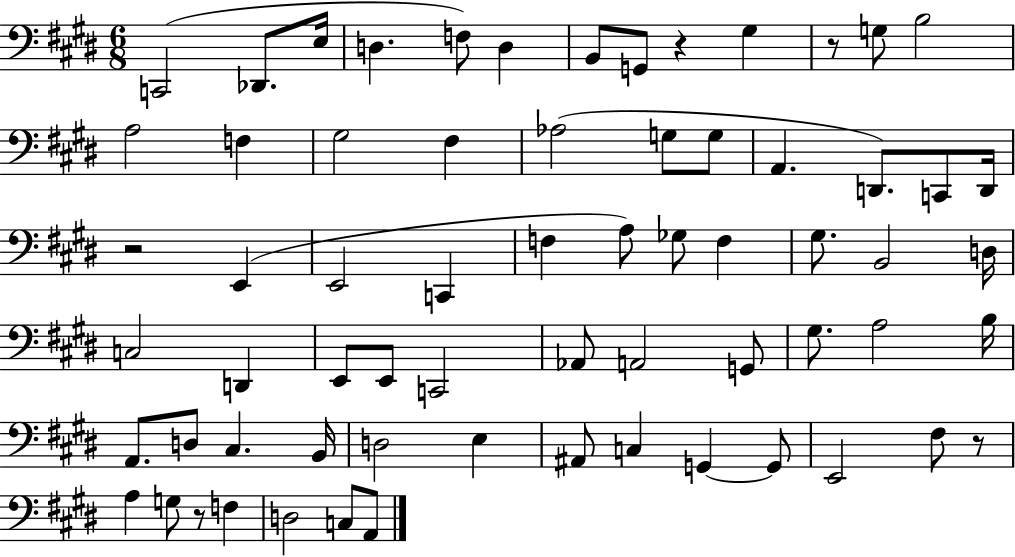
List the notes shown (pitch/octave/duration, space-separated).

C2/h Db2/e. E3/s D3/q. F3/e D3/q B2/e G2/e R/q G#3/q R/e G3/e B3/h A3/h F3/q G#3/h F#3/q Ab3/h G3/e G3/e A2/q. D2/e. C2/e D2/s R/h E2/q E2/h C2/q F3/q A3/e Gb3/e F3/q G#3/e. B2/h D3/s C3/h D2/q E2/e E2/e C2/h Ab2/e A2/h G2/e G#3/e. A3/h B3/s A2/e. D3/e C#3/q. B2/s D3/h E3/q A#2/e C3/q G2/q G2/e E2/h F#3/e R/e A3/q G3/e R/e F3/q D3/h C3/e A2/e